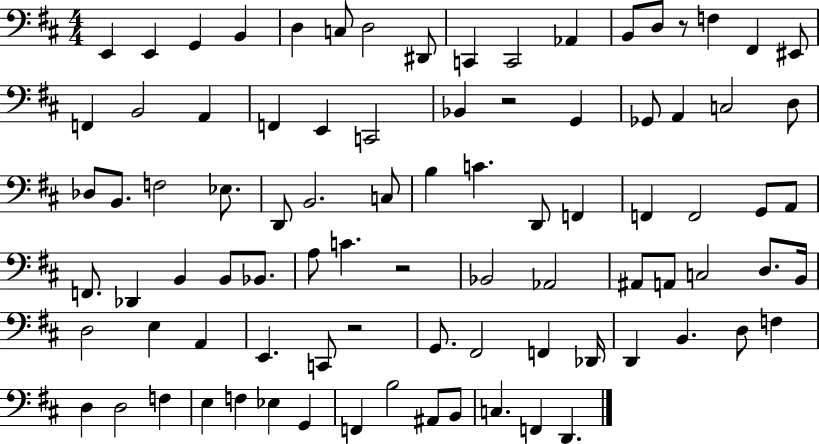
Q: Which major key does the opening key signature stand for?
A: D major